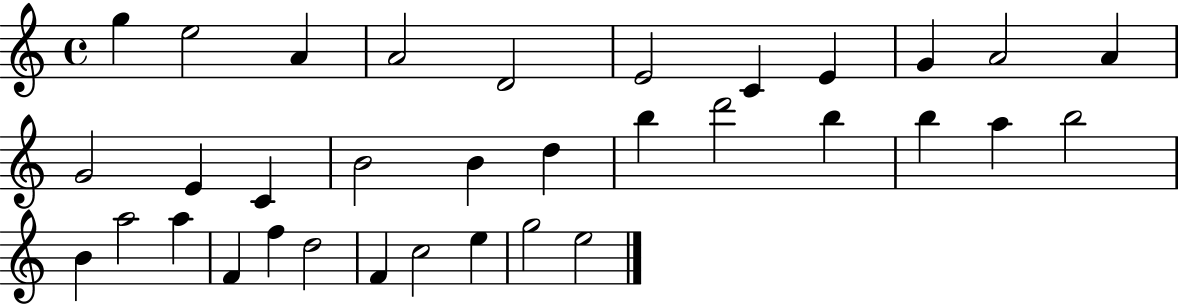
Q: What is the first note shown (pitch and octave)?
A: G5